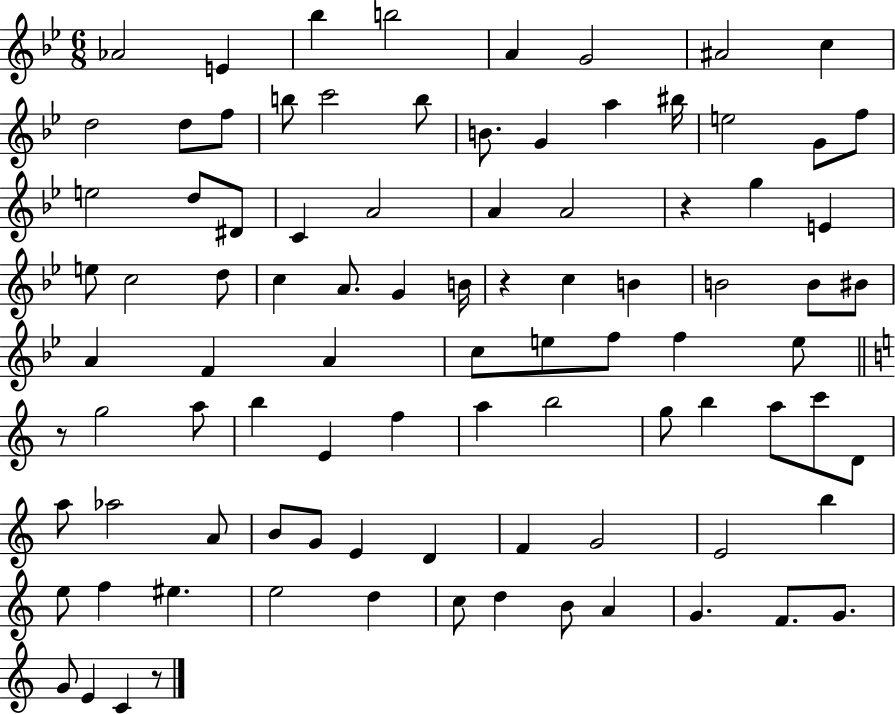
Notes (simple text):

Ab4/h E4/q Bb5/q B5/h A4/q G4/h A#4/h C5/q D5/h D5/e F5/e B5/e C6/h B5/e B4/e. G4/q A5/q B#5/s E5/h G4/e F5/e E5/h D5/e D#4/e C4/q A4/h A4/q A4/h R/q G5/q E4/q E5/e C5/h D5/e C5/q A4/e. G4/q B4/s R/q C5/q B4/q B4/h B4/e B#4/e A4/q F4/q A4/q C5/e E5/e F5/e F5/q E5/e R/e G5/h A5/e B5/q E4/q F5/q A5/q B5/h G5/e B5/q A5/e C6/e D4/e A5/e Ab5/h A4/e B4/e G4/e E4/q D4/q F4/q G4/h E4/h B5/q E5/e F5/q E#5/q. E5/h D5/q C5/e D5/q B4/e A4/q G4/q. F4/e. G4/e. G4/e E4/q C4/q R/e